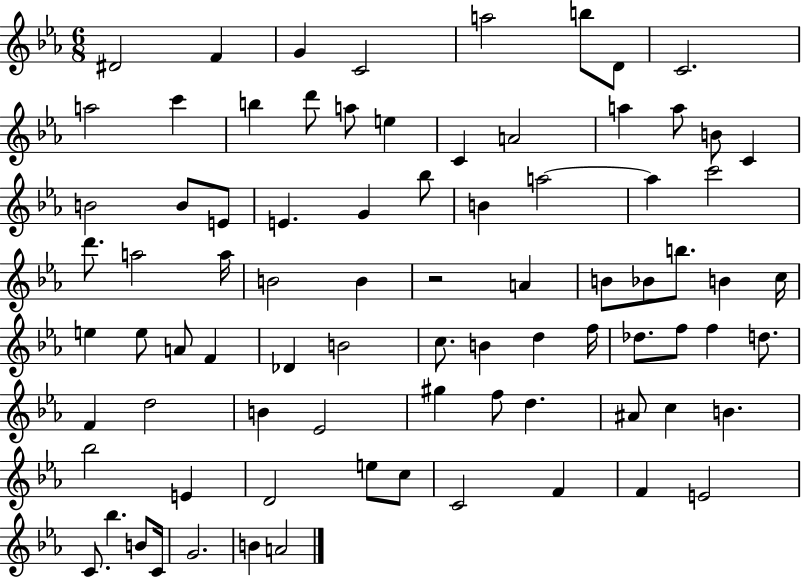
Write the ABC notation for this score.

X:1
T:
M:6/8
L:1/8
K:Eb
^D4 F2 | G2 C4 | =a4 =b D | C6 |
=a4 c'2 | =b2 d' =a =e2 | C2 =A4 | =a2 =a =B C2 |
=B4 =B =E | =E3 G2 b | =B2 =a4- | =a2 c'4 |
d'3/2 =a4 =a/2 | =B4 =B2 | z4 =A2 | =B _B =b3/2 =B2 c/2 |
=e2 =e =A F2 | _D2 =B4 | c3/2 =B2 d2 f/2 | _d3/2 f f2 =d3/2 |
F2 d4 | =B2 E4 | ^g2 f d3 | ^A c2 =B3 |
b4 =E2 | D4 =e c | C4 F2 | F2 =E4 |
C3/2 b3 =B C/2 | G6 | =B2 =A4 |]